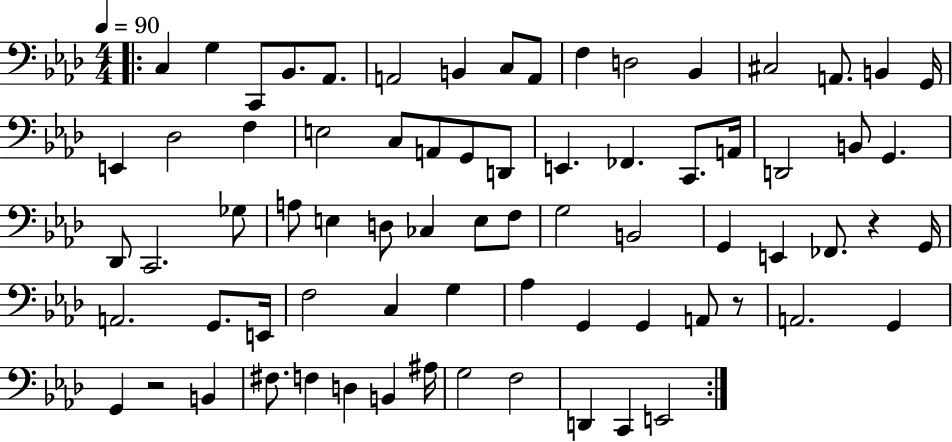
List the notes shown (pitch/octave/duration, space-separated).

C3/q G3/q C2/e Bb2/e. Ab2/e. A2/h B2/q C3/e A2/e F3/q D3/h Bb2/q C#3/h A2/e. B2/q G2/s E2/q Db3/h F3/q E3/h C3/e A2/e G2/e D2/e E2/q. Fb2/q. C2/e. A2/s D2/h B2/e G2/q. Db2/e C2/h. Gb3/e A3/e E3/q D3/e Cb3/q E3/e F3/e G3/h B2/h G2/q E2/q Fb2/e. R/q G2/s A2/h. G2/e. E2/s F3/h C3/q G3/q Ab3/q G2/q G2/q A2/e R/e A2/h. G2/q G2/q R/h B2/q F#3/e. F3/q D3/q B2/q A#3/s G3/h F3/h D2/q C2/q E2/h